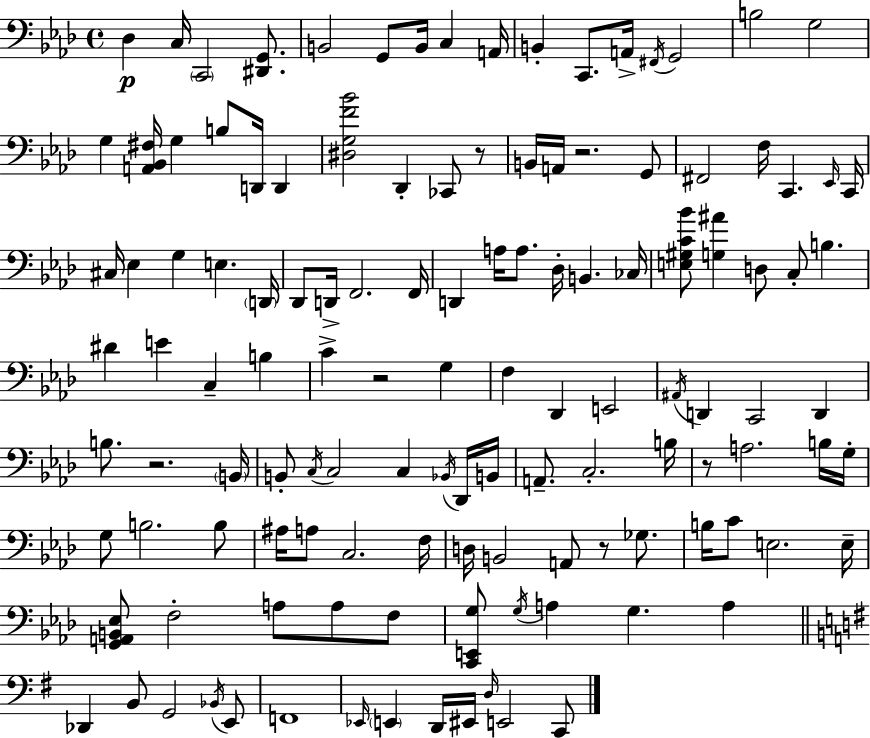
Db3/q C3/s C2/h [D#2,G2]/e. B2/h G2/e B2/s C3/q A2/s B2/q C2/e. A2/s {F#2/s} G2/h B3/h G3/h G3/q [A2,Bb2,F#3]/s G3/q B3/e D2/s D2/q [D#3,G3,F4,Bb4]/h Db2/q Cb2/e R/e B2/s A2/s R/h. G2/e F#2/h F3/s C2/q. {Eb2/s} C2/s C#3/s Eb3/q G3/q E3/q. D2/s Db2/e D2/s F2/h. F2/s D2/q A3/s A3/e. Db3/s B2/q. Cb3/s [E3,G#3,C4,Bb4]/e [G3,A#4]/q D3/e C3/e B3/q. D#4/q E4/q C3/q B3/q C4/q R/h G3/q F3/q Db2/q E2/h {A#2/s} D2/q C2/h D2/q B3/e. R/h. B2/s B2/e {C3/s} C3/h C3/q {Bb2/s} Db2/s B2/s A2/e. C3/h. B3/s R/e A3/h. B3/s G3/s G3/e B3/h. B3/e A#3/s A3/e C3/h. F3/s D3/s B2/h A2/e R/e Gb3/e. B3/s C4/e E3/h. E3/s [G2,A2,B2,Eb3]/e F3/h A3/e A3/e F3/e [C2,E2,G3]/e {G3/s} A3/q G3/q. A3/q Db2/q B2/e G2/h {Bb2/s} E2/e F2/w {Eb2/s} E2/q D2/s E#2/s {D3/s} E2/h C2/e